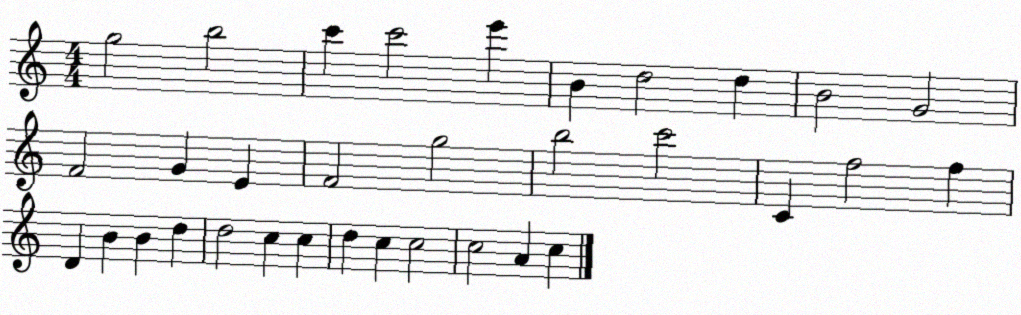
X:1
T:
M:4/4
L:1/8
K:C
g4 b4 | c'2 c'4 e'2 | B2 d4 d2 | B4 G4 |
F4 G2 E2 | F4 g4 | b4 c'4 | C2 f4 f2 |
D2 B2 B2 d2 | d4 c2 c2 | d2 c2 c4 | c4 A2 c2 |]